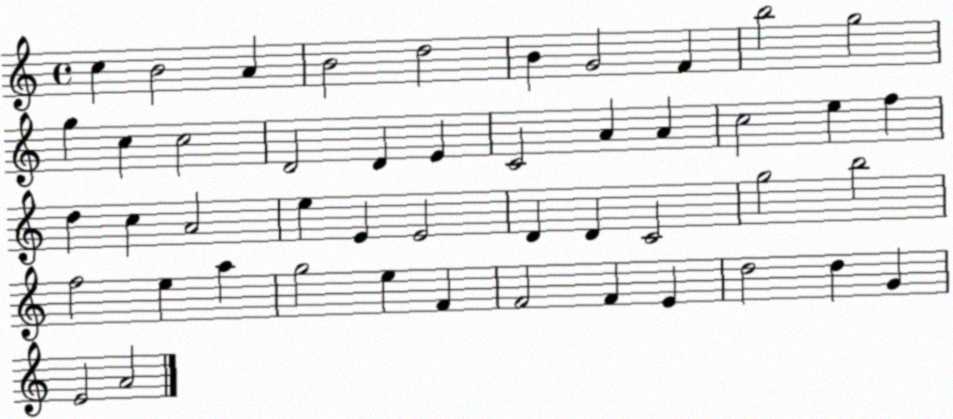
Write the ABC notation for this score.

X:1
T:
M:C
L:1/8
K:C
c2 B4 A2 | B4 d4 | B2 G4 F2 | b4 g4 |
g2 c2 c4 | D4 D2 E2 | C4 A2 A2 | c4 e2 f2 |
d2 c2 A4 | e2 E2 E4 | D2 D2 C4 | g4 b4 |
f4 e2 a2 | g4 e2 F2 | F4 F2 E2 | d4 d2 G2 |
E4 A4 |]